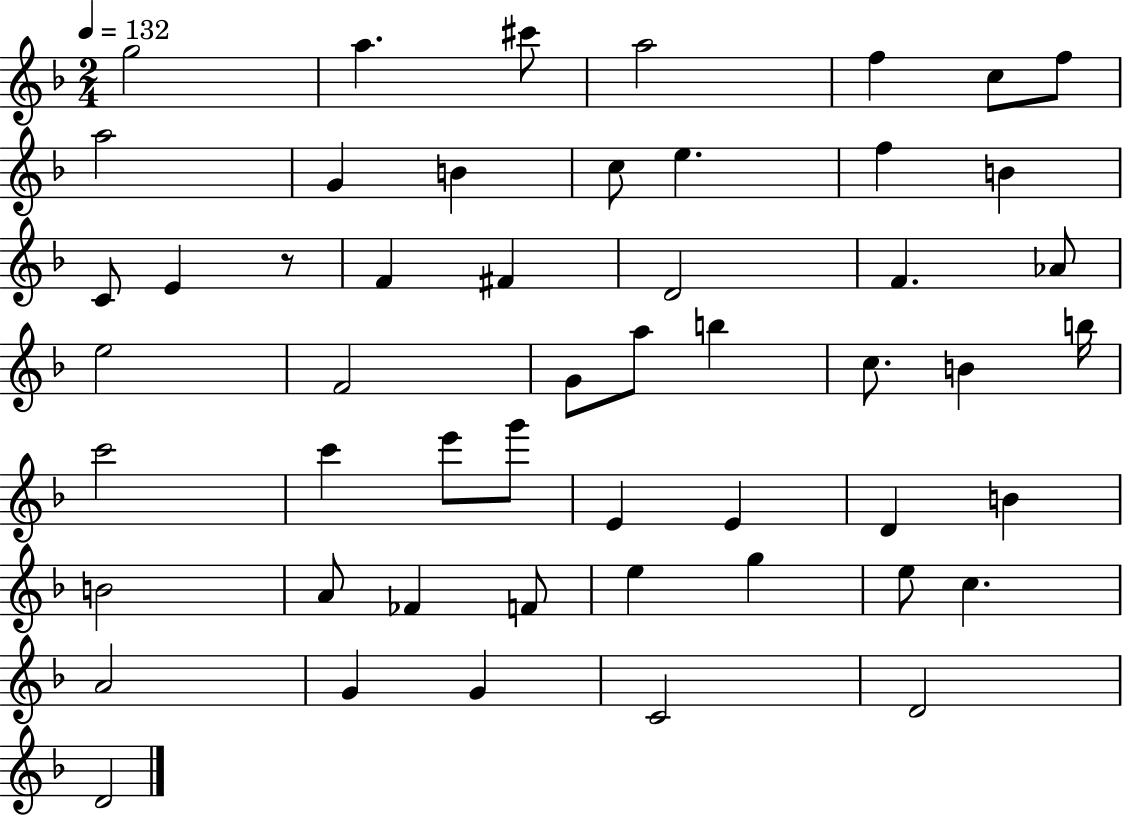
X:1
T:
M:2/4
L:1/8
Q:1/4=132
K:F
g4 | a3 ^c' | a4 | f2 c f |
a4 | G2 =B2 | c e3 | f2 =B2 |
C E2 z | F2 ^F2 | D4 | F3 _A |
e4 | F4 | G a =b2 | c3/2 =B2 =b/2 |
c'4 | c'2 e' g' | E2 E2 | D2 =B2 |
=B4 | A _F2 =F | e2 g2 | e c3 |
A4 | G2 G2 | C4 | D4 |
D4 |]